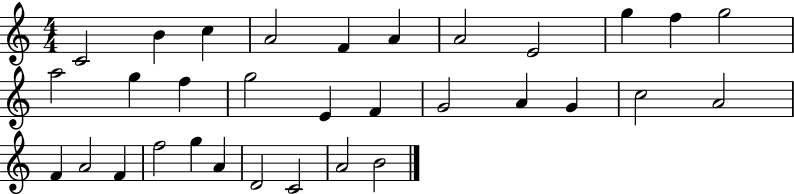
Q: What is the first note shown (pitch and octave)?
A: C4